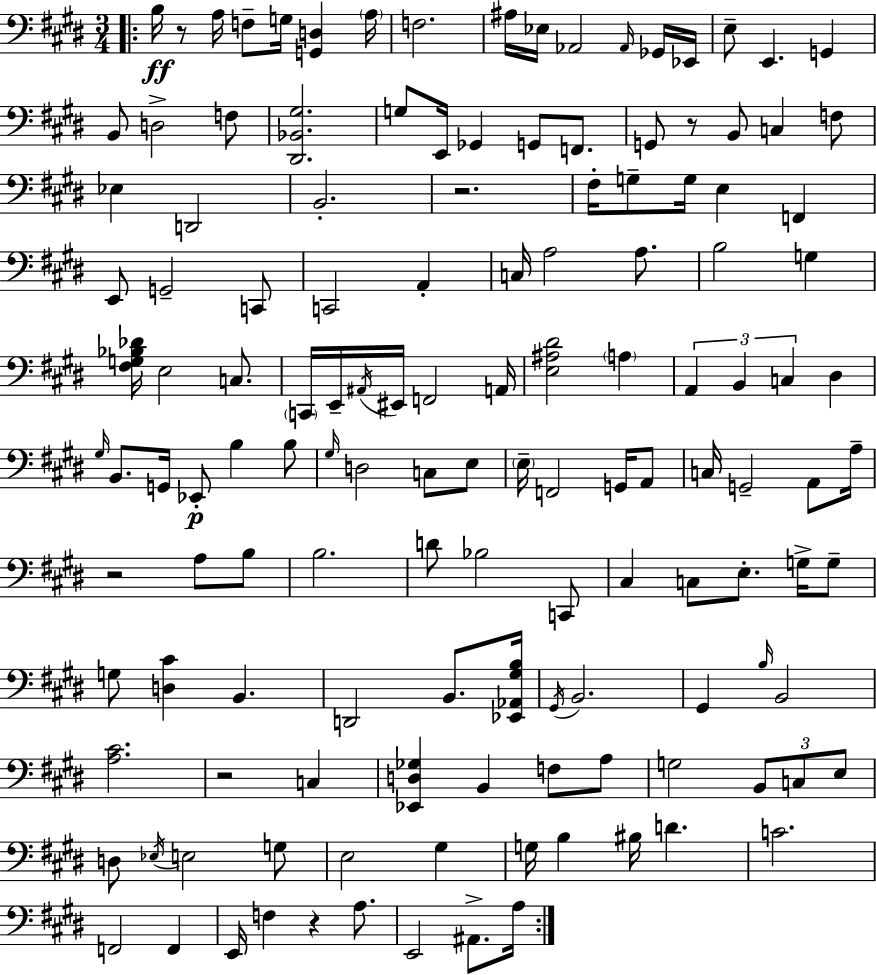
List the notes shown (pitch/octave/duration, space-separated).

B3/s R/e A3/s F3/e G3/s [G2,D3]/q A3/s F3/h. A#3/s Eb3/s Ab2/h {Ab2/s} Gb2/s Eb2/s E3/e E2/q. G2/q B2/e D3/h F3/e [D#2,Bb2,G#3]/h. G3/e E2/s Gb2/q G2/e F2/e. G2/e R/e B2/e C3/q F3/e Eb3/q D2/h B2/h. R/h. F#3/s G3/e G3/s E3/q F2/q E2/e G2/h C2/e C2/h A2/q C3/s A3/h A3/e. B3/h G3/q [F#3,G3,Bb3,Db4]/s E3/h C3/e. C2/s E2/s {A#2/s} E#2/s F2/h A2/s [E3,A#3,D#4]/h A3/q 3(A2/q B2/q C3/q) D#3/q {G#3/s} B2/e. G2/s Eb2/e B3/q B3/e {G#3/s} D3/h C3/e E3/e E3/s F2/h G2/s A2/e C3/s G2/h A2/e A3/s R/h A3/e B3/e B3/h. D4/e Bb3/h C2/e C#3/q C3/e E3/e. G3/s G3/e G3/e [D3,C#4]/q B2/q. D2/h B2/e. [Eb2,Ab2,G#3,B3]/s {G#2/s} B2/h. G#2/q {B3/s} B2/h [A3,C#4]/h. R/h C3/q [Eb2,D3,Gb3]/q B2/q F3/e A3/e G3/h 3(B2/e C3/e E3/e) D3/e {Eb3/s} E3/h G3/e E3/h G#3/q G3/s B3/q B#3/s D4/q. C4/h. F2/h F2/q E2/s F3/q R/q A3/e. E2/h A#2/e. A3/s